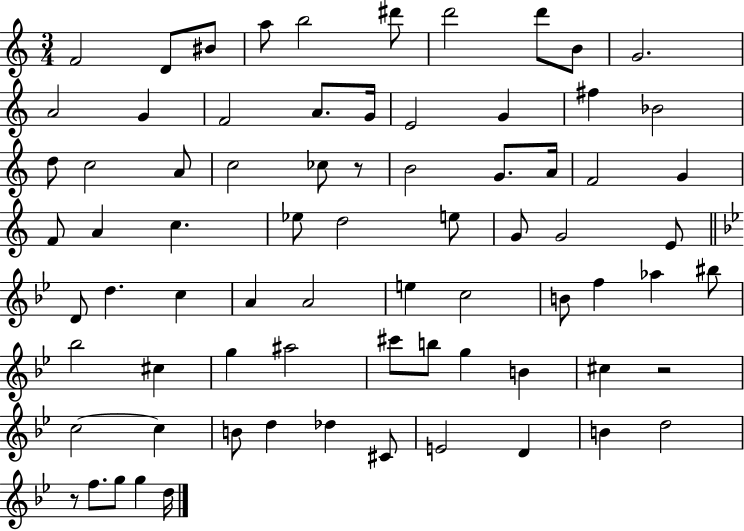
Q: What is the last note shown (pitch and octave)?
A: D5